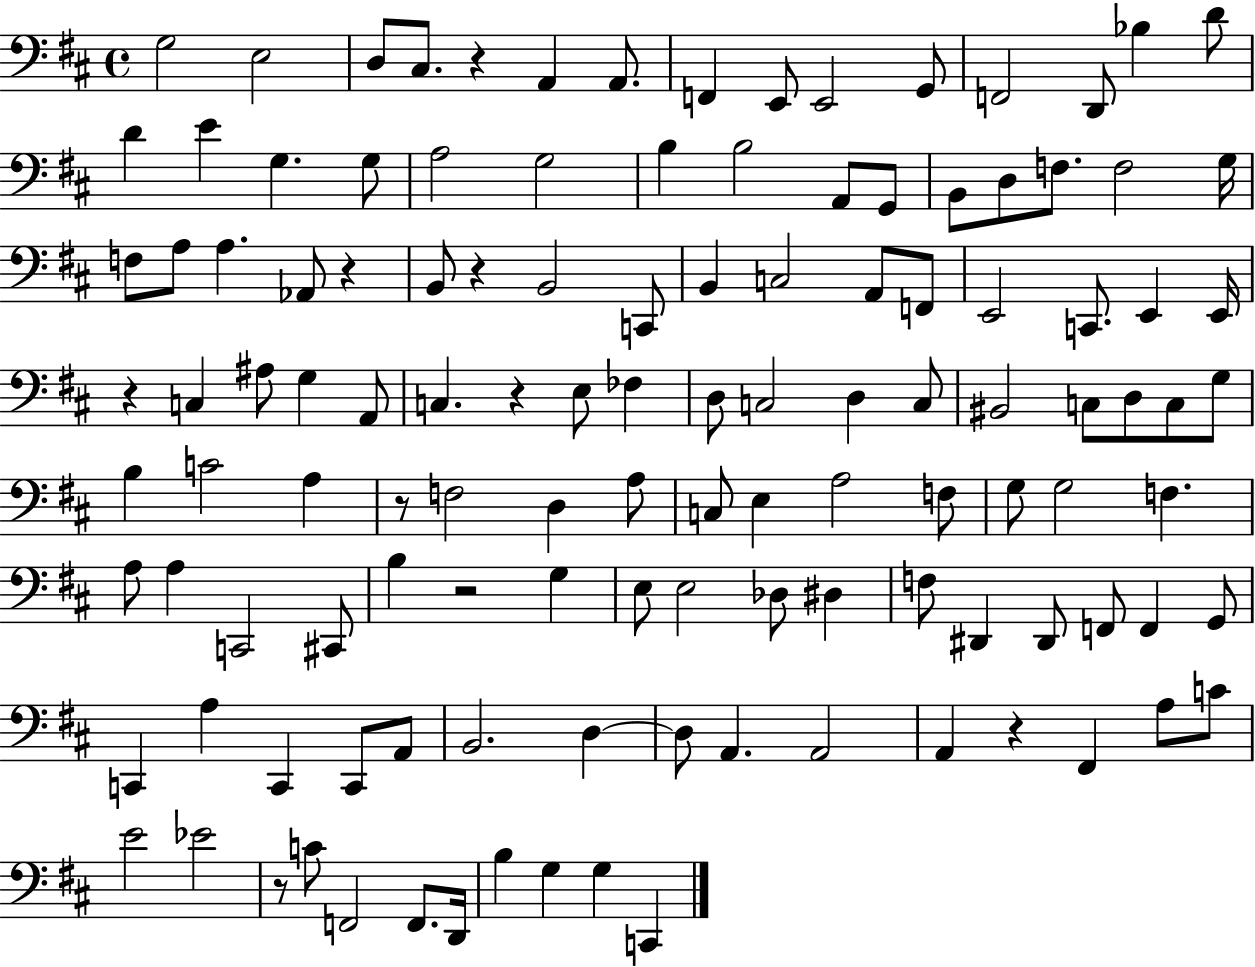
X:1
T:
M:C
L:1/8
K:D clef=bass
G,4 E,4 | D, C,3/2 z2 A,,2 A,,3/2 | =F,,2 E,, E,,4 G,, | =F,,4 D,, _B,2 D |
D2 E2 G,3 G, | A,4 G,4 | B,2 B,4 A,, G,, | B,, D, =F,3/2 =F,4 G,/2 |
=F, A, A,3 _A,, z2 | B,, z2 B,,4 =C,, | B,,2 =C,4 A,, =F,, | E,,4 =C,,3/2 E,,2 E,,/2 |
z2 =C,2 ^A, G,2 =A,, | =C,3 z2 E, _F,2 | D, =C,4 D,2 =C, | ^B,,4 =C, D, =C, G, |
B,2 =C4 A,2 | z =F,4 D,2 A, | =C, E,2 A,4 =F, | G, G,4 =F,3 |
A, A,2 =C,,4 ^C,, | B,2 z4 G,2 | E, E,4 _D, ^D,2 | =F, ^D,,2 ^D,, =F,, =F,,2 G,, |
=C,,2 A,2 =C,,2 =C,, A,, | B,,6 D,2- | D, A,,3 A,,4 | A,,2 z2 F,,2 A, =C |
E4 _E4 | z =C =F,,4 =F,,3/2 D,,/2 | B,2 G,2 G,2 =C,,2 |]